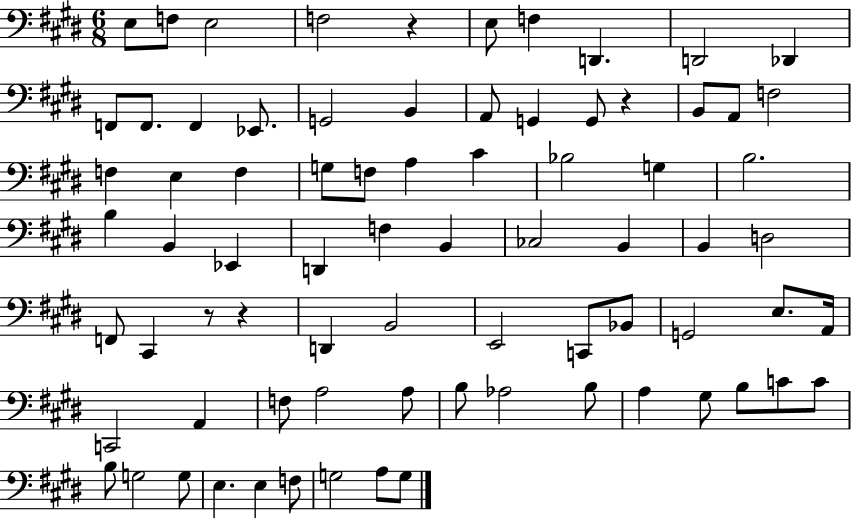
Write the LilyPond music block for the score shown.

{
  \clef bass
  \numericTimeSignature
  \time 6/8
  \key e \major
  e8 f8 e2 | f2 r4 | e8 f4 d,4. | d,2 des,4 | \break f,8 f,8. f,4 ees,8. | g,2 b,4 | a,8 g,4 g,8 r4 | b,8 a,8 f2 | \break f4 e4 f4 | g8 f8 a4 cis'4 | bes2 g4 | b2. | \break b4 b,4 ees,4 | d,4 f4 b,4 | ces2 b,4 | b,4 d2 | \break f,8 cis,4 r8 r4 | d,4 b,2 | e,2 c,8 bes,8 | g,2 e8. a,16 | \break c,2 a,4 | f8 a2 a8 | b8 aes2 b8 | a4 gis8 b8 c'8 c'8 | \break b8 g2 g8 | e4. e4 f8 | g2 a8 g8 | \bar "|."
}